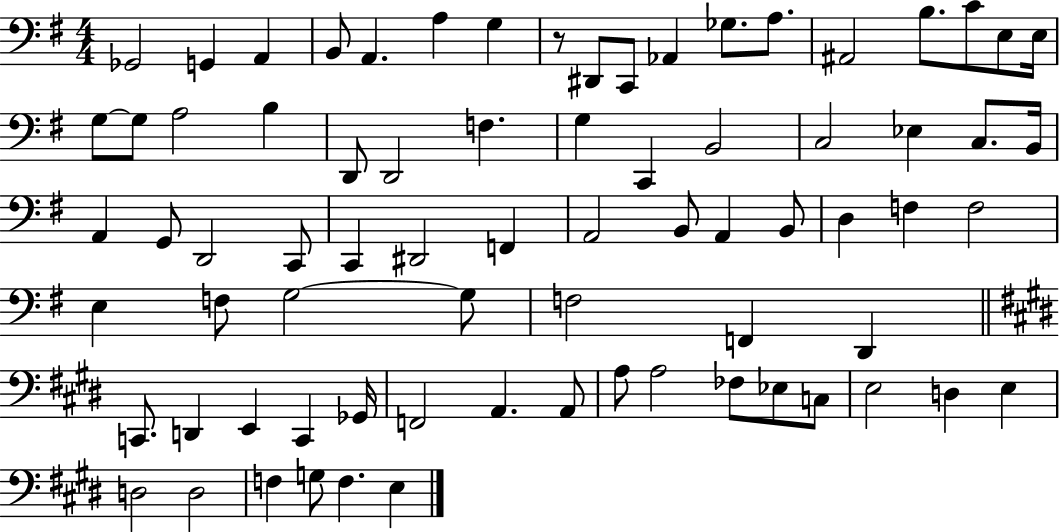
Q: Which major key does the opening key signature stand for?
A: G major